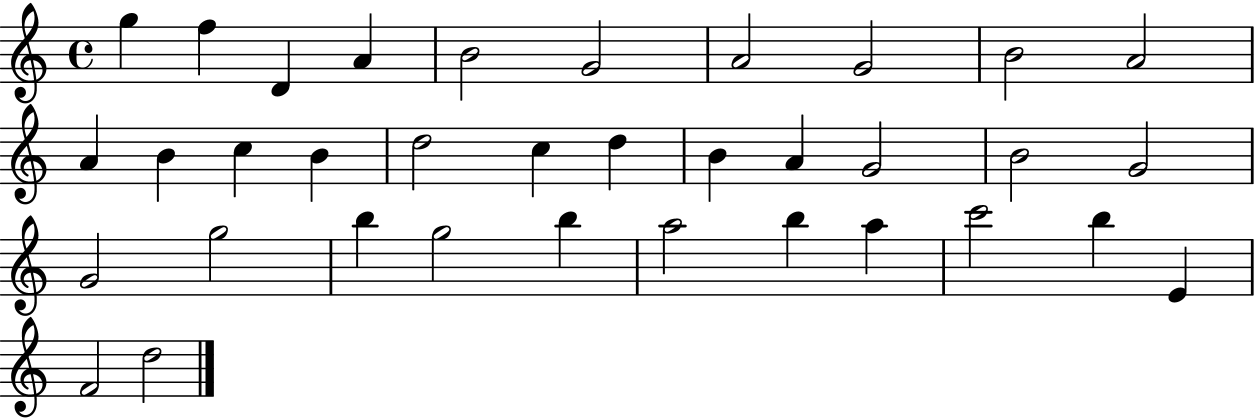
G5/q F5/q D4/q A4/q B4/h G4/h A4/h G4/h B4/h A4/h A4/q B4/q C5/q B4/q D5/h C5/q D5/q B4/q A4/q G4/h B4/h G4/h G4/h G5/h B5/q G5/h B5/q A5/h B5/q A5/q C6/h B5/q E4/q F4/h D5/h